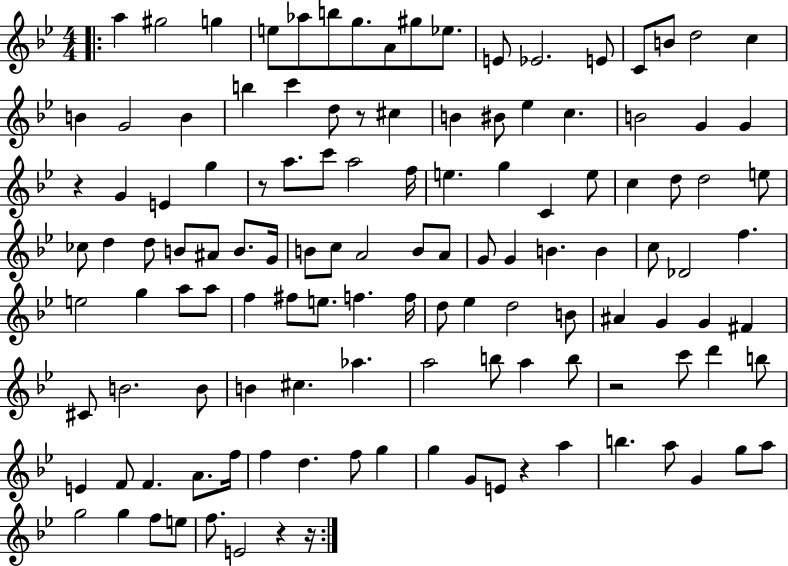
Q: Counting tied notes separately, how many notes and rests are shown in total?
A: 126